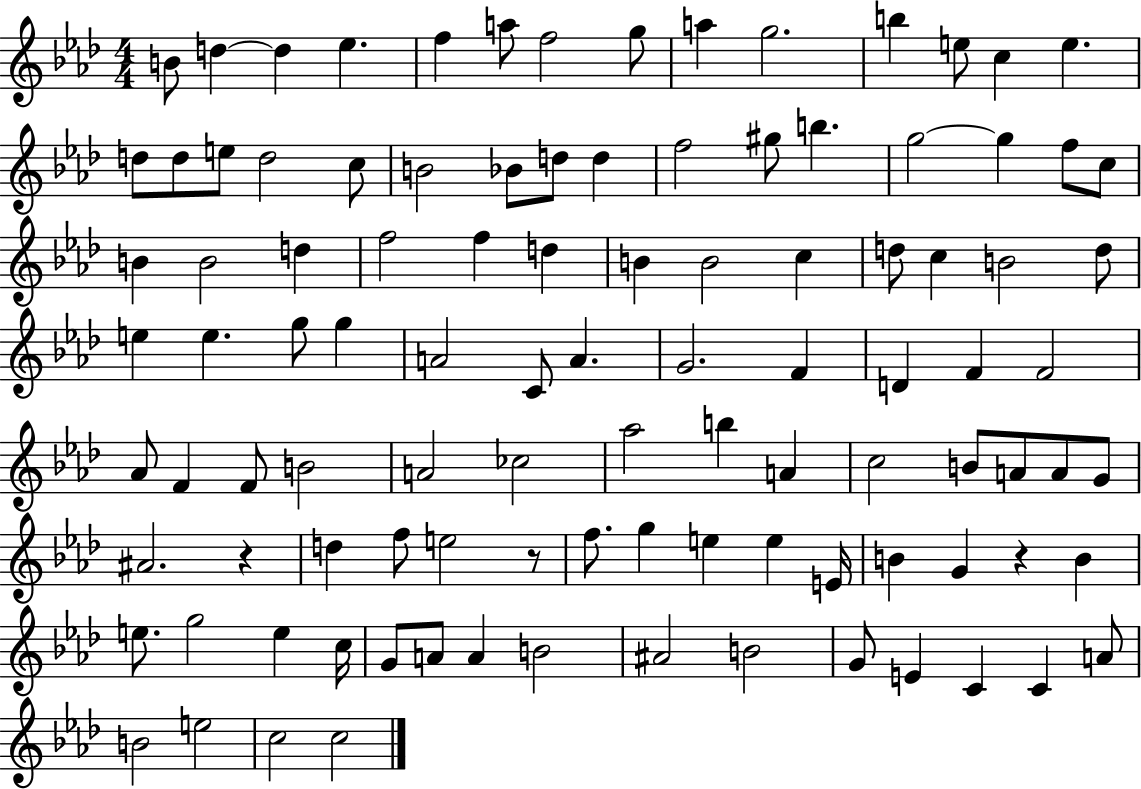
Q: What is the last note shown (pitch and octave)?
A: C5